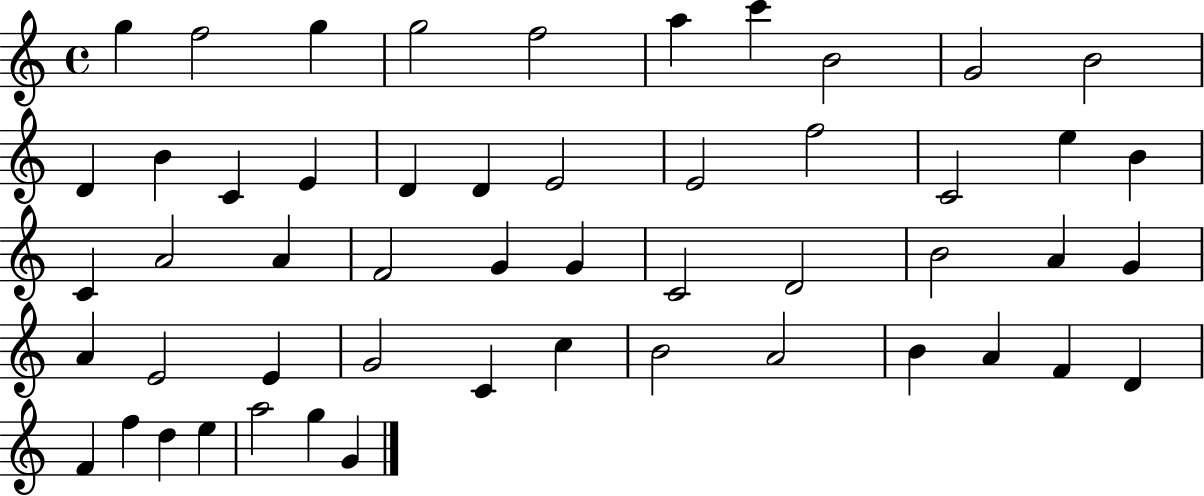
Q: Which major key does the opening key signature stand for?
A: C major